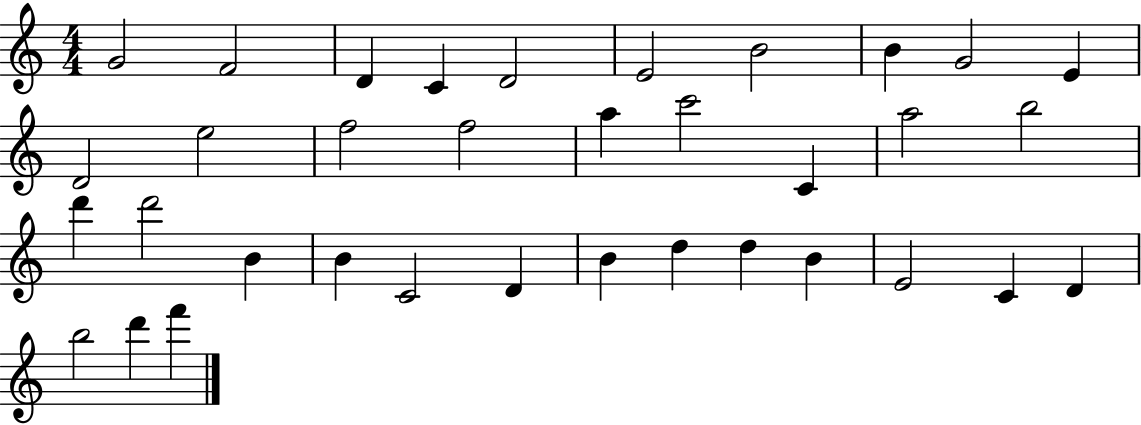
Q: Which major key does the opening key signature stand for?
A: C major